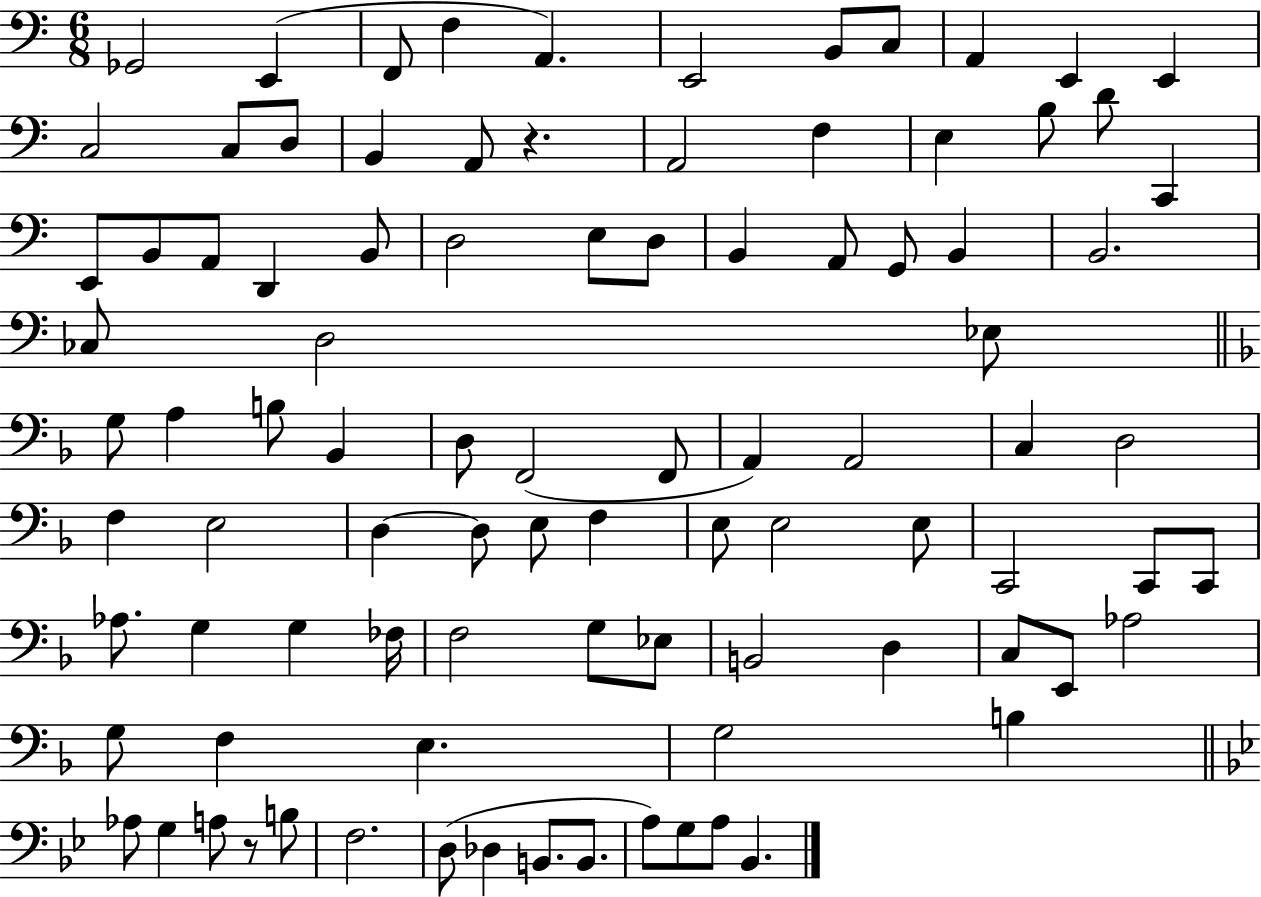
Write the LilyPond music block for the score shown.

{
  \clef bass
  \numericTimeSignature
  \time 6/8
  \key c \major
  ges,2 e,4( | f,8 f4 a,4.) | e,2 b,8 c8 | a,4 e,4 e,4 | \break c2 c8 d8 | b,4 a,8 r4. | a,2 f4 | e4 b8 d'8 c,4 | \break e,8 b,8 a,8 d,4 b,8 | d2 e8 d8 | b,4 a,8 g,8 b,4 | b,2. | \break ces8 d2 ees8 | \bar "||" \break \key d \minor g8 a4 b8 bes,4 | d8 f,2( f,8 | a,4) a,2 | c4 d2 | \break f4 e2 | d4~ d8 e8 f4 | e8 e2 e8 | c,2 c,8 c,8 | \break aes8. g4 g4 fes16 | f2 g8 ees8 | b,2 d4 | c8 e,8 aes2 | \break g8 f4 e4. | g2 b4 | \bar "||" \break \key bes \major aes8 g4 a8 r8 b8 | f2. | d8( des4 b,8. b,8. | a8) g8 a8 bes,4. | \break \bar "|."
}